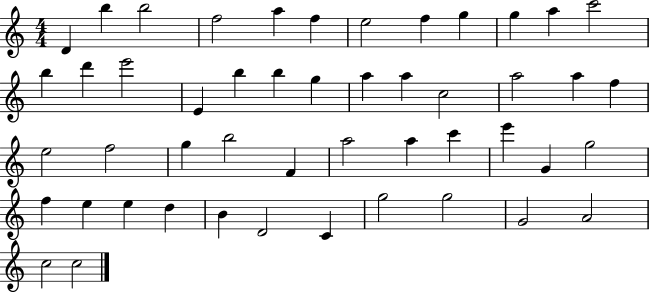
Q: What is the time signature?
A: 4/4